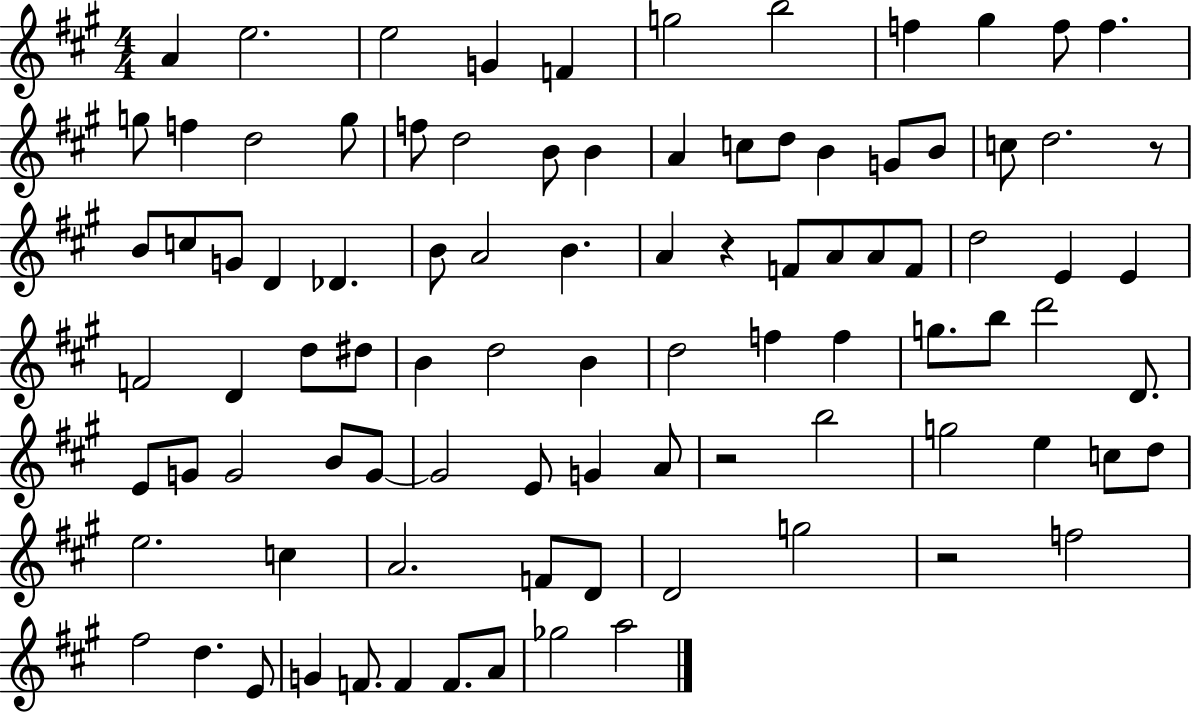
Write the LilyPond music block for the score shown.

{
  \clef treble
  \numericTimeSignature
  \time 4/4
  \key a \major
  a'4 e''2. | e''2 g'4 f'4 | g''2 b''2 | f''4 gis''4 f''8 f''4. | \break g''8 f''4 d''2 g''8 | f''8 d''2 b'8 b'4 | a'4 c''8 d''8 b'4 g'8 b'8 | c''8 d''2. r8 | \break b'8 c''8 g'8 d'4 des'4. | b'8 a'2 b'4. | a'4 r4 f'8 a'8 a'8 f'8 | d''2 e'4 e'4 | \break f'2 d'4 d''8 dis''8 | b'4 d''2 b'4 | d''2 f''4 f''4 | g''8. b''8 d'''2 d'8. | \break e'8 g'8 g'2 b'8 g'8~ | g'2 e'8 g'4 a'8 | r2 b''2 | g''2 e''4 c''8 d''8 | \break e''2. c''4 | a'2. f'8 d'8 | d'2 g''2 | r2 f''2 | \break fis''2 d''4. e'8 | g'4 f'8. f'4 f'8. a'8 | ges''2 a''2 | \bar "|."
}